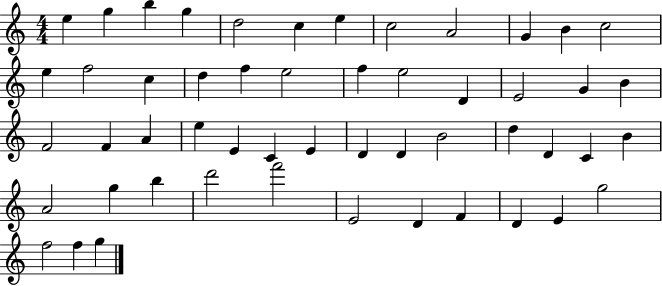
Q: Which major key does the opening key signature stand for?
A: C major